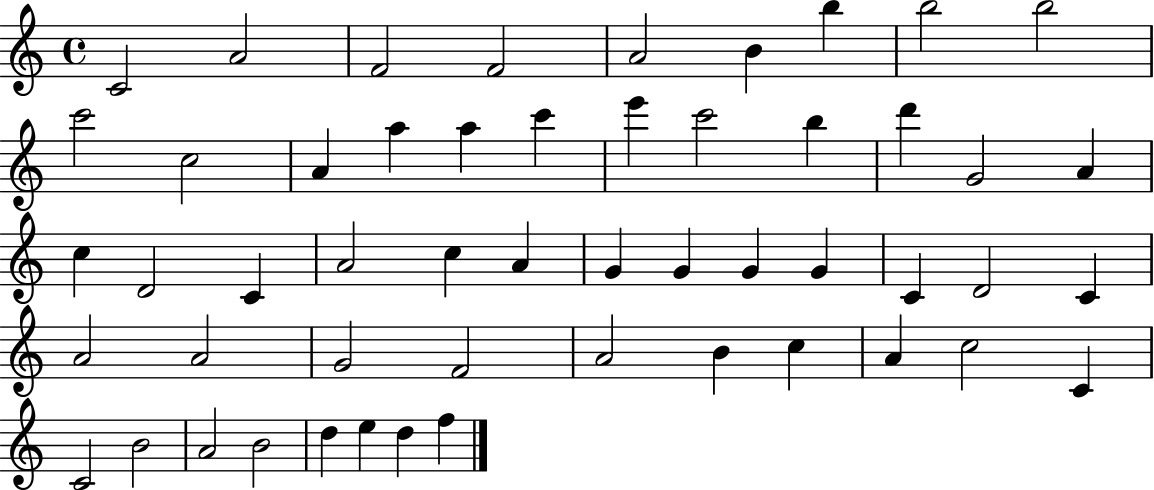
{
  \clef treble
  \time 4/4
  \defaultTimeSignature
  \key c \major
  c'2 a'2 | f'2 f'2 | a'2 b'4 b''4 | b''2 b''2 | \break c'''2 c''2 | a'4 a''4 a''4 c'''4 | e'''4 c'''2 b''4 | d'''4 g'2 a'4 | \break c''4 d'2 c'4 | a'2 c''4 a'4 | g'4 g'4 g'4 g'4 | c'4 d'2 c'4 | \break a'2 a'2 | g'2 f'2 | a'2 b'4 c''4 | a'4 c''2 c'4 | \break c'2 b'2 | a'2 b'2 | d''4 e''4 d''4 f''4 | \bar "|."
}